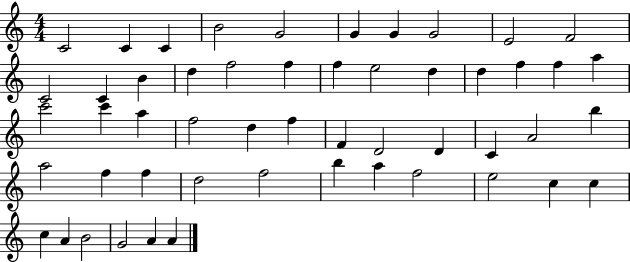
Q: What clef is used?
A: treble